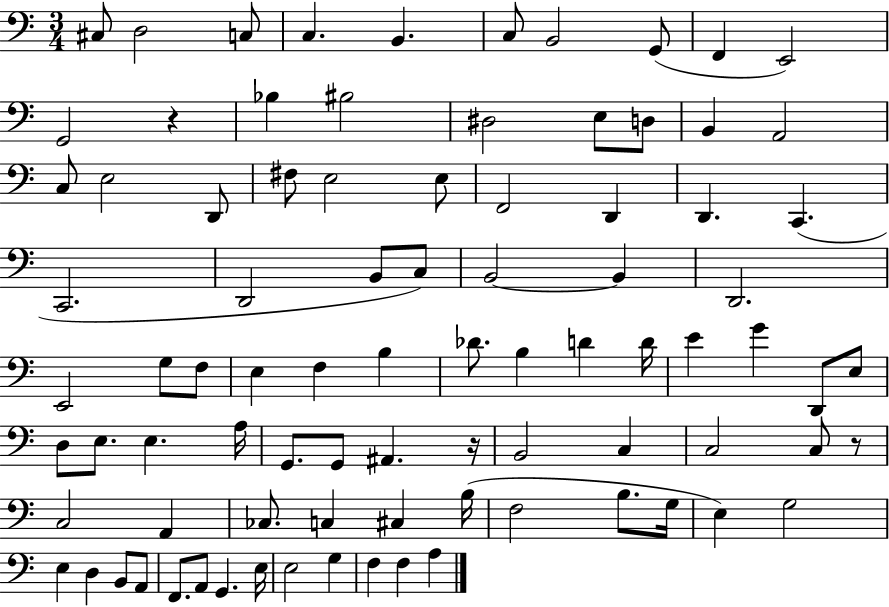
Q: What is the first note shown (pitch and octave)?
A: C#3